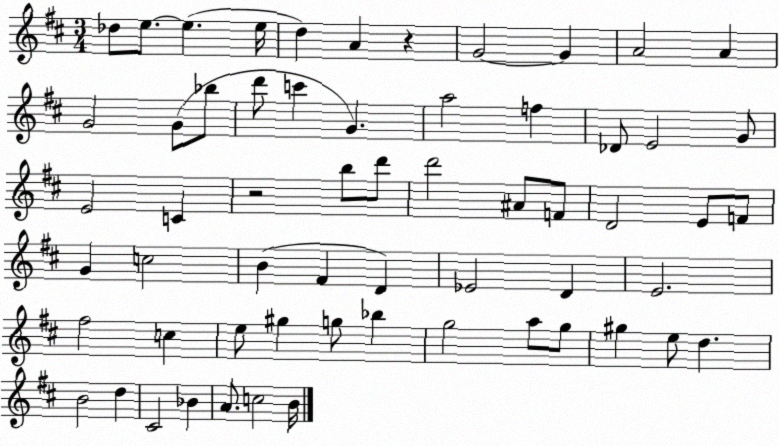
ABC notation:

X:1
T:
M:3/4
L:1/8
K:D
_d e3/2- (e3 e/2 | d2) A2 z2 | G4- G2 | A4 A2 |
G4 (G _b | d' =c'2 G3) | a4 =f2 | _D E4 G |
E4 =C2 | z4 b d' | d'4 ^A =F | D4 E =F |
G2 =c4 | (B2 F2 D2) | _E4 D2 | E6 |
f4 =c2 | e ^g2 =g _b2 | g4 a g | ^g2 e d3 |
B4 d2 | C4 _B2 | A3/2 =c4 B/2 |]